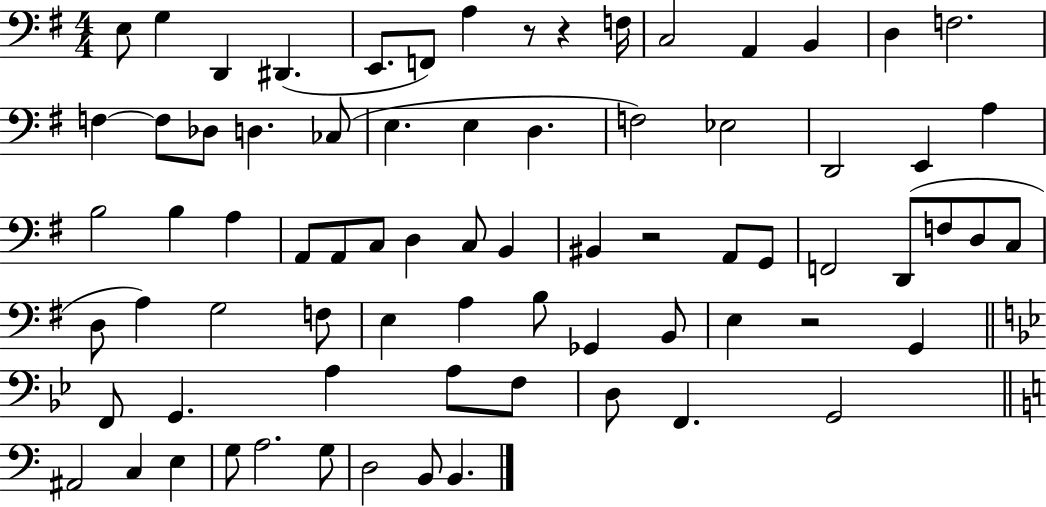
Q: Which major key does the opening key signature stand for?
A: G major